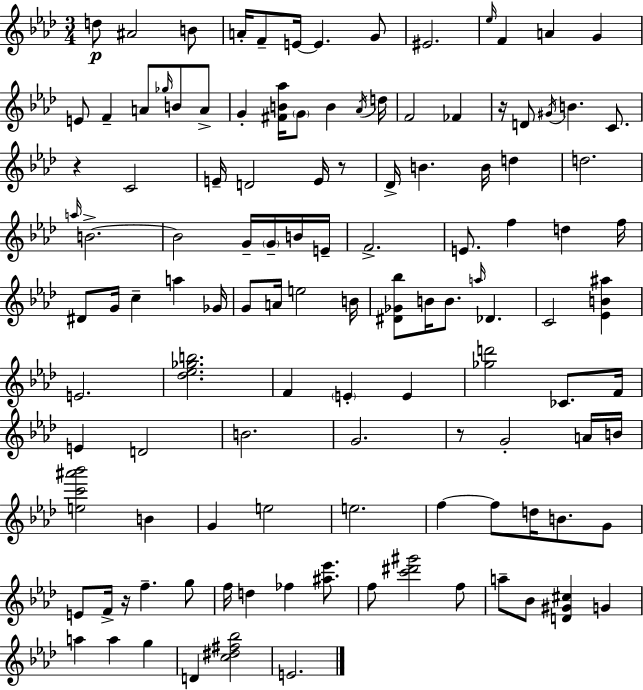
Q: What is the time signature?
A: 3/4